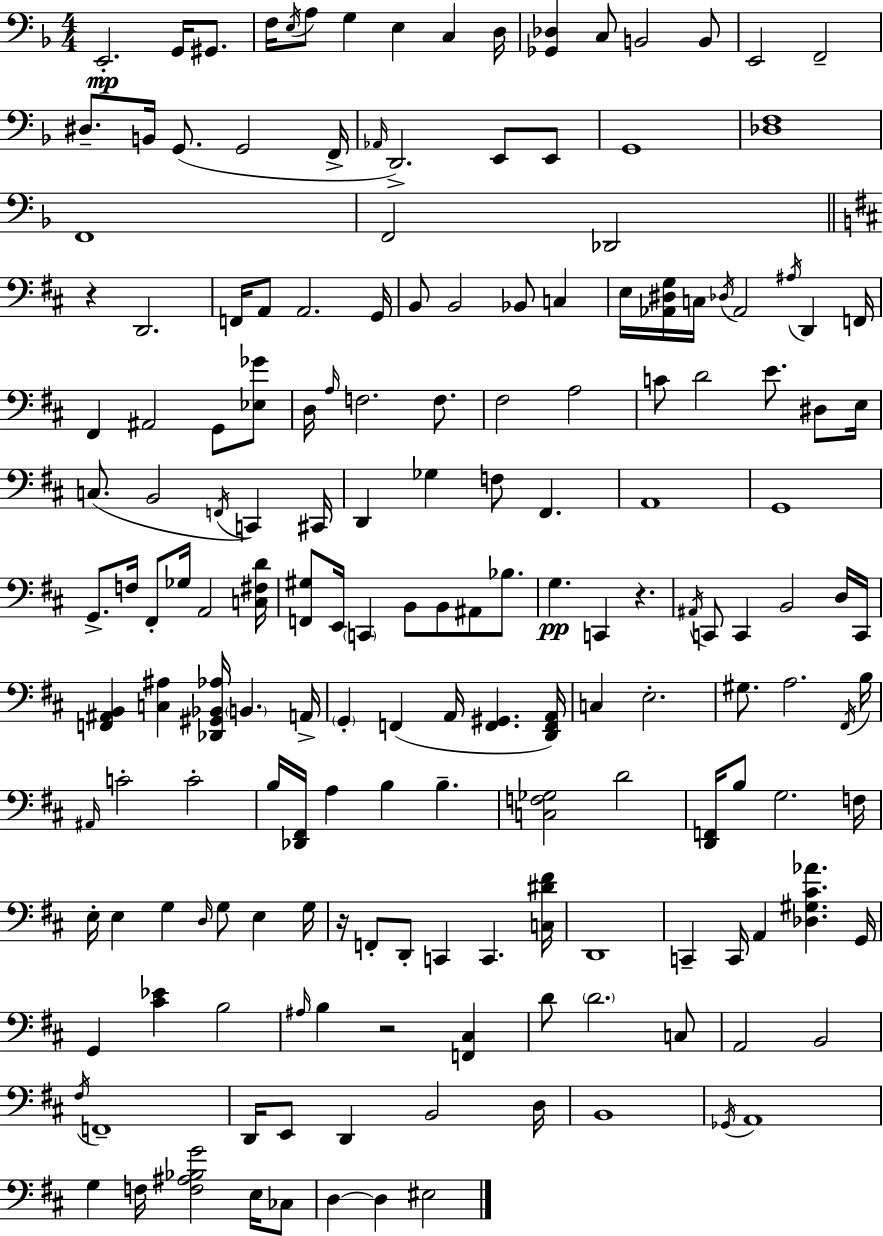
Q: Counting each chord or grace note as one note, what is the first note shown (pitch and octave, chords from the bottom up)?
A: E2